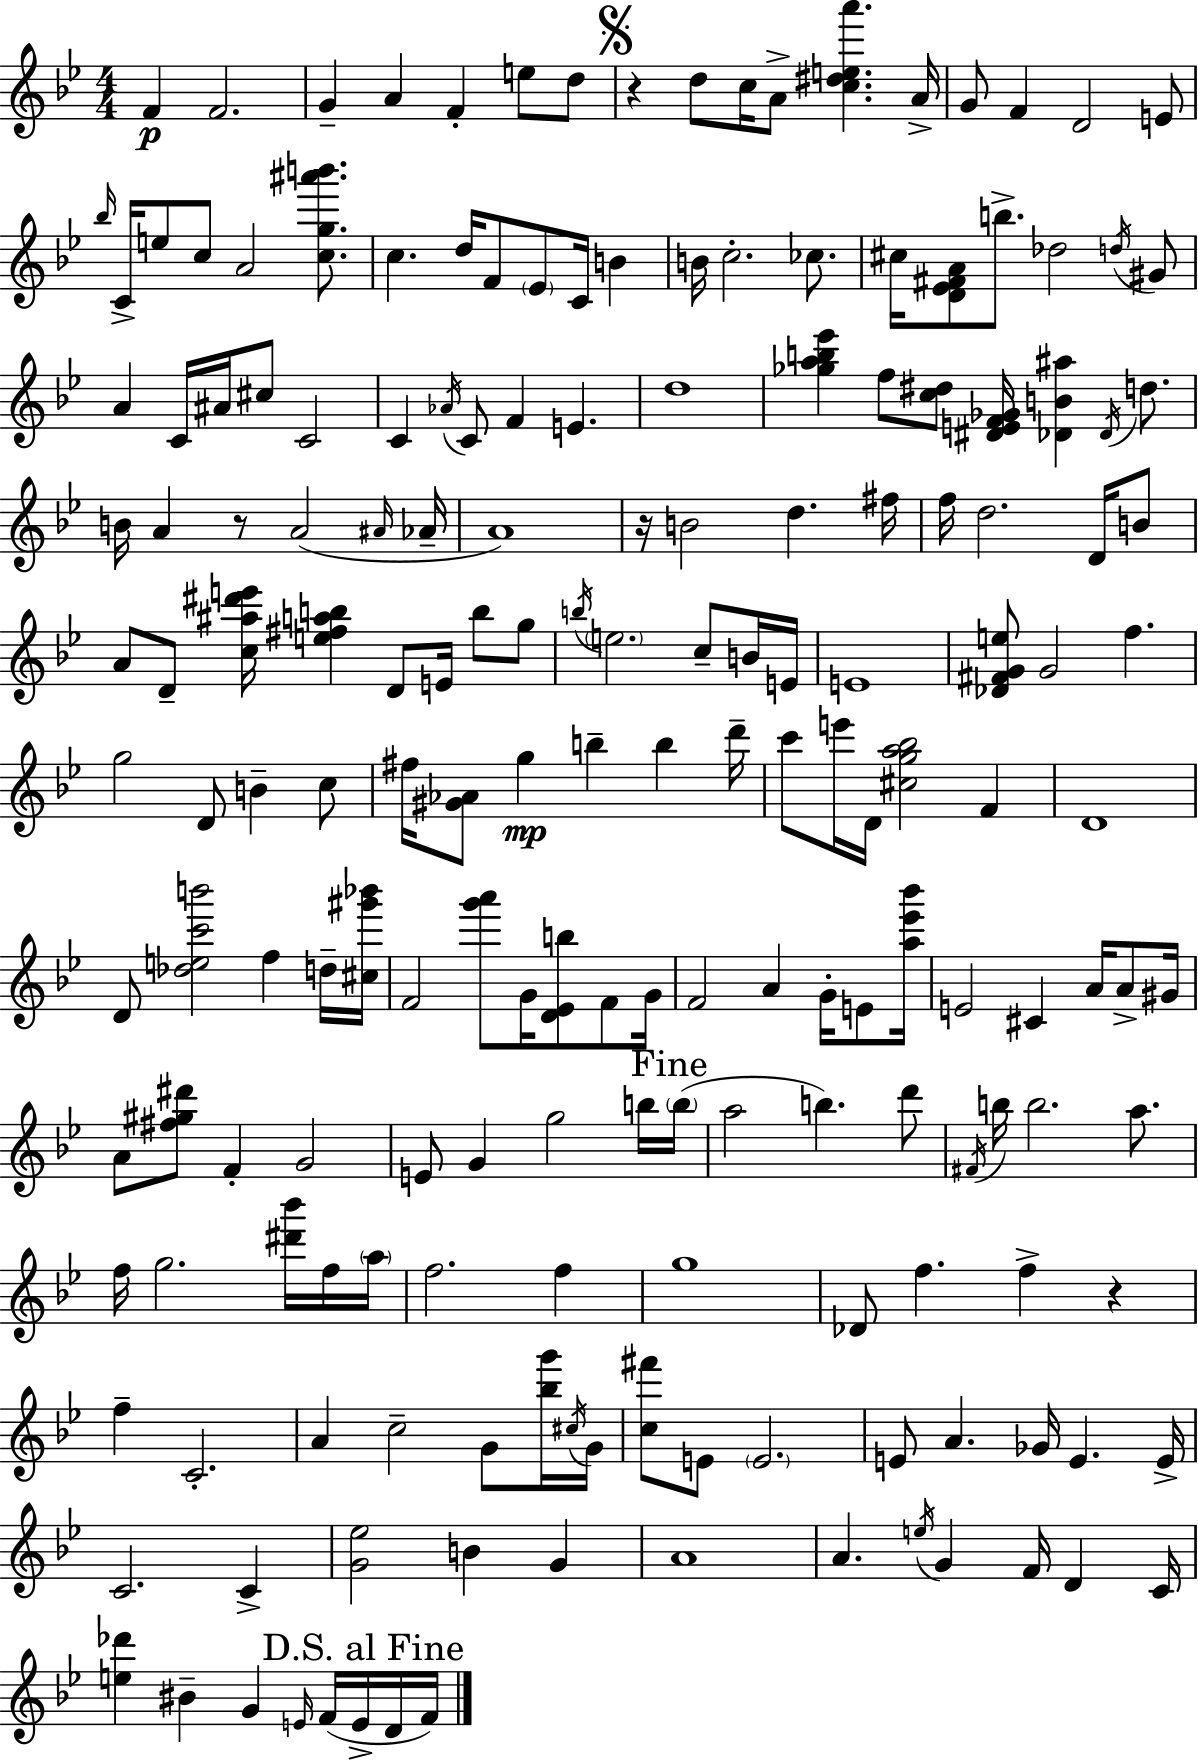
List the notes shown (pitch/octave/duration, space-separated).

F4/q F4/h. G4/q A4/q F4/q E5/e D5/e R/q D5/e C5/s A4/e [C5,D#5,E5,A6]/q. A4/s G4/e F4/q D4/h E4/e {Bb5/s} C4/s E5/e C5/e A4/h [C5,G5,A#6,B6]/e. C5/q. D5/s F4/e Eb4/e C4/s B4/q B4/s C5/h. Cb5/e. C#5/s [D4,Eb4,F#4,A4]/e B5/e. Db5/h {D5/s} G#4/e A4/q C4/s A#4/s C#5/e C4/h C4/q {Ab4/s} C4/e F4/q E4/q. D5/w [Gb5,A5,B5,Eb6]/q F5/e [C5,D#5]/e [D#4,E4,F4,Gb4]/s [Db4,B4,A#5]/q {Db4/s} D5/e. B4/s A4/q R/e A4/h {A#4/s} Ab4/s A4/w R/s B4/h D5/q. F#5/s F5/s D5/h. D4/s B4/e A4/e D4/e [C5,A#5,D#6,E6]/s [E5,F#5,A5,B5]/q D4/e E4/s B5/e G5/e {B5/s} E5/h. C5/e B4/s E4/s E4/w [Db4,F#4,G4,E5]/e G4/h F5/q. G5/h D4/e B4/q C5/e F#5/s [G#4,Ab4]/e G5/q B5/q B5/q D6/s C6/e E6/s D4/s [C#5,G5,A5,Bb5]/h F4/q D4/w D4/e [Db5,E5,C6,B6]/h F5/q D5/s [C#5,G#6,Bb6]/s F4/h [G6,A6]/e G4/s [D4,Eb4,B5]/e F4/e G4/s F4/h A4/q G4/s E4/e [A5,Eb6,Bb6]/s E4/h C#4/q A4/s A4/e G#4/s A4/e [F#5,G#5,D#6]/e F4/q G4/h E4/e G4/q G5/h B5/s B5/s A5/h B5/q. D6/e {F#4/s} B5/s B5/h. A5/e. F5/s G5/h. [D#6,Bb6]/s F5/s A5/s F5/h. F5/q G5/w Db4/e F5/q. F5/q R/q F5/q C4/h. A4/q C5/h G4/e [Bb5,G6]/s {C#5/s} G4/s [C5,F#6]/e E4/e E4/h. E4/e A4/q. Gb4/s E4/q. E4/s C4/h. C4/q [G4,Eb5]/h B4/q G4/q A4/w A4/q. {E5/s} G4/q F4/s D4/q C4/s [E5,Db6]/q B#4/q G4/q {E4/s} F4/s E4/s D4/s F4/s